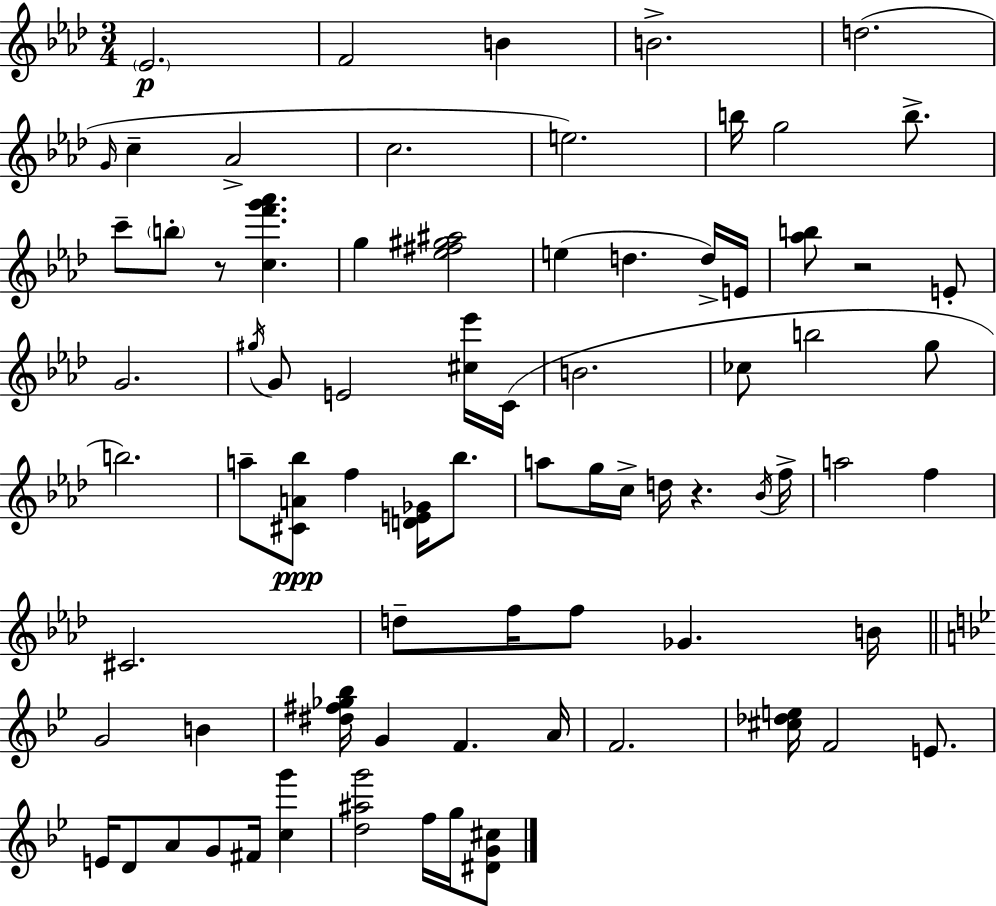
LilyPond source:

{
  \clef treble
  \numericTimeSignature
  \time 3/4
  \key aes \major
  \parenthesize ees'2.\p | f'2 b'4 | b'2.-> | d''2.( | \break \grace { g'16 } c''4-- aes'2-> | c''2. | e''2.) | b''16 g''2 b''8.-> | \break c'''8-- \parenthesize b''8-. r8 <c'' f''' g''' aes'''>4. | g''4 <ees'' fis'' gis'' ais''>2 | e''4( d''4. d''16->) e'16 | <aes'' b''>8 r2 e'8-. | \break g'2. | \acciaccatura { gis''16 } g'8 e'2 <cis'' ees'''>16 c'16( | b'2. | ces''8 b''2 g''8 | \break b''2.) | a''8-- <cis' a' bes''>8\ppp f''4 <d' e' ges'>16 bes''8. | a''8 g''16 c''16-> d''16 r4. \acciaccatura { bes'16 } f''16-> | a''2 f''4 | \break cis'2. | d''8-- f''16 f''8 ges'4. b'16 | \bar "||" \break \key g \minor g'2 b'4 | <dis'' fis'' ges'' bes''>16 g'4 f'4. a'16 | f'2. | <cis'' des'' e''>16 f'2 e'8. | \break e'16 d'8 a'8 g'8 fis'16 <c'' g'''>4 | <d'' ais'' g'''>2 f''16 g''16 <dis' g' cis''>8 | \bar "|."
}